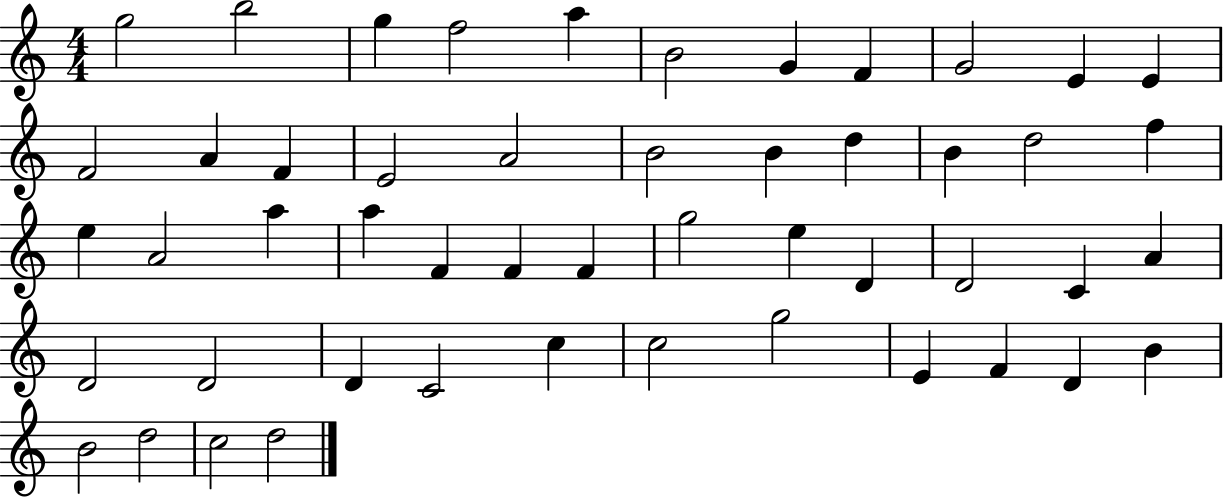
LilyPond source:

{
  \clef treble
  \numericTimeSignature
  \time 4/4
  \key c \major
  g''2 b''2 | g''4 f''2 a''4 | b'2 g'4 f'4 | g'2 e'4 e'4 | \break f'2 a'4 f'4 | e'2 a'2 | b'2 b'4 d''4 | b'4 d''2 f''4 | \break e''4 a'2 a''4 | a''4 f'4 f'4 f'4 | g''2 e''4 d'4 | d'2 c'4 a'4 | \break d'2 d'2 | d'4 c'2 c''4 | c''2 g''2 | e'4 f'4 d'4 b'4 | \break b'2 d''2 | c''2 d''2 | \bar "|."
}